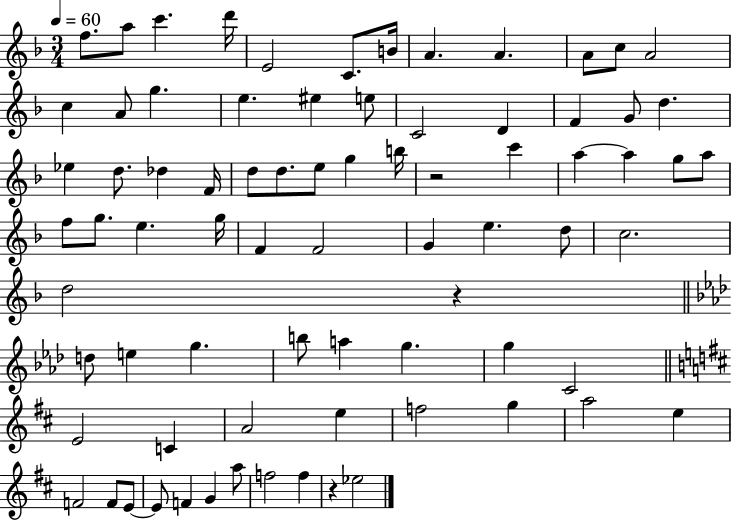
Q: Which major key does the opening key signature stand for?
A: F major